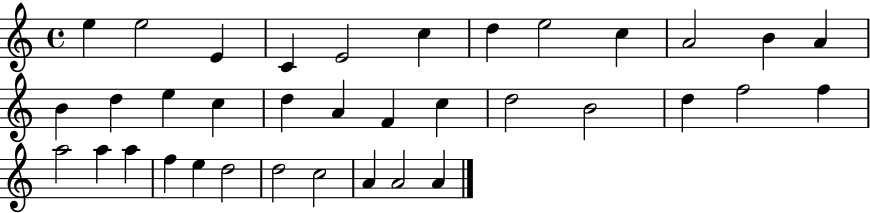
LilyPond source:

{
  \clef treble
  \time 4/4
  \defaultTimeSignature
  \key c \major
  e''4 e''2 e'4 | c'4 e'2 c''4 | d''4 e''2 c''4 | a'2 b'4 a'4 | \break b'4 d''4 e''4 c''4 | d''4 a'4 f'4 c''4 | d''2 b'2 | d''4 f''2 f''4 | \break a''2 a''4 a''4 | f''4 e''4 d''2 | d''2 c''2 | a'4 a'2 a'4 | \break \bar "|."
}